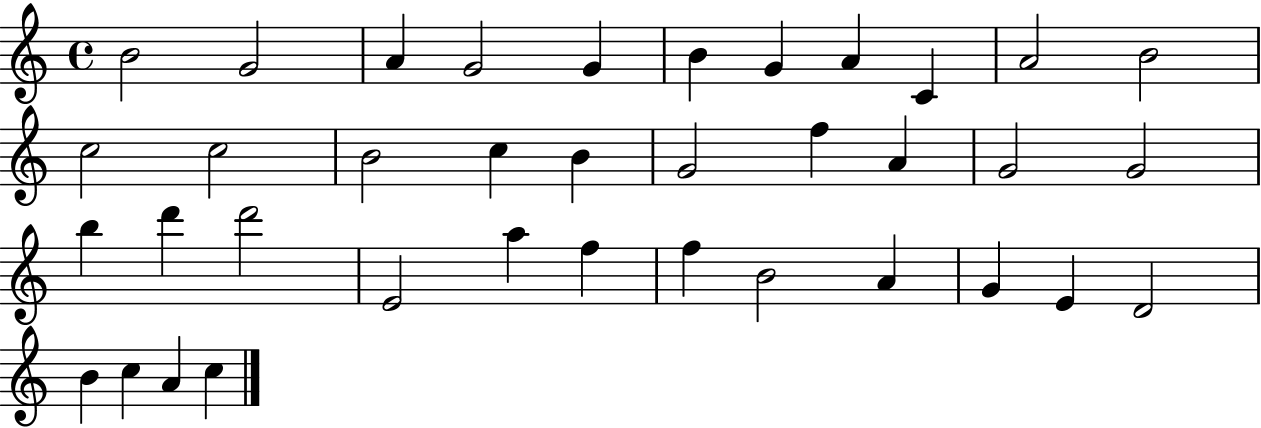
{
  \clef treble
  \time 4/4
  \defaultTimeSignature
  \key c \major
  b'2 g'2 | a'4 g'2 g'4 | b'4 g'4 a'4 c'4 | a'2 b'2 | \break c''2 c''2 | b'2 c''4 b'4 | g'2 f''4 a'4 | g'2 g'2 | \break b''4 d'''4 d'''2 | e'2 a''4 f''4 | f''4 b'2 a'4 | g'4 e'4 d'2 | \break b'4 c''4 a'4 c''4 | \bar "|."
}